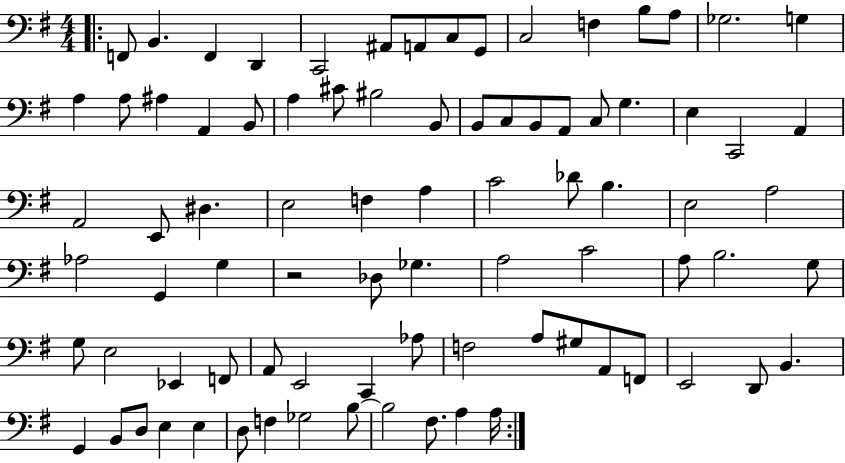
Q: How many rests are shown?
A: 1